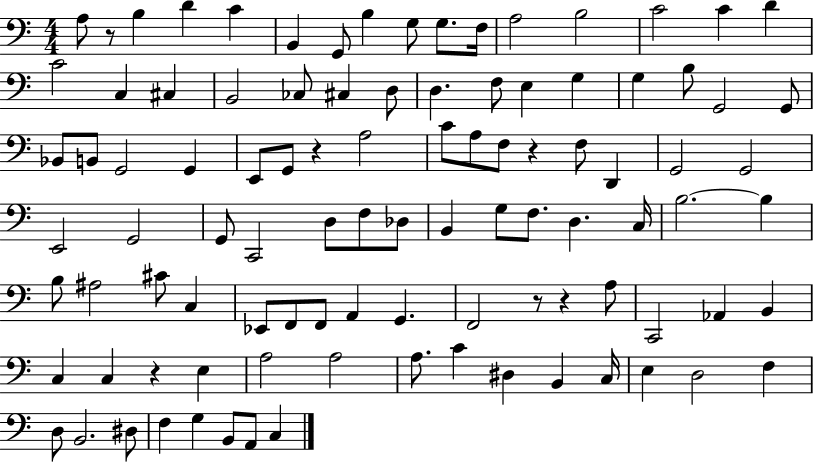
X:1
T:
M:4/4
L:1/8
K:C clef=bass
A, z B,2 D2 C2 | B,,2 G,, B,2 G, G,3/2 F,/2 | A,4 B,4 | C4 C2 D2 |
C4 C,2 ^C,2 | B,,4 _C, ^C,2 D, | D,3 F, E,2 G,2 | G,2 B, G,,4 G,, |
_B,, =B,, G,,4 G,,2 | E,, G,, z2 A,4 | C A, F, z2 F, D,,2 | G,,4 G,,4 |
E,,4 G,,4 | G,, C,,4 D, F, _D, | B,,2 G, F,3/2 D,3 C,/2 | B,6- B,2 |
B, ^A,4 ^C =C,2 | _E,, F,, F,, A,,2 G,,3 | F,,4 z z2 A, | C,,4 _A,,2 B,,2 |
C,2 C,2 z2 E,2 | A,4 A,4 | A,3/2 C2 ^D,2 B,,2 C,/2 | E,2 D,4 F,2 |
D, B,,6 ^D, | F,2 G,2 B,, A,, C,2 |]